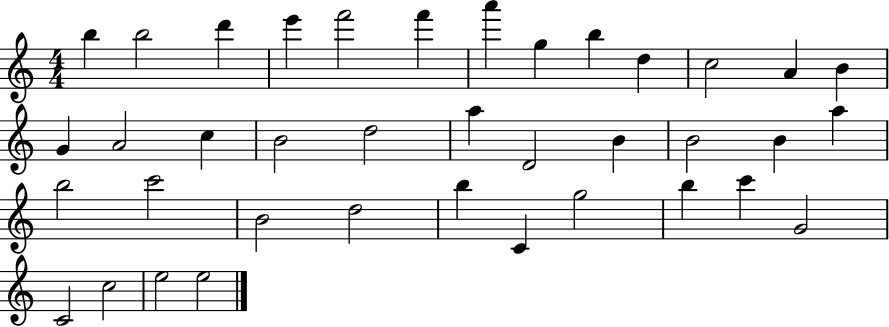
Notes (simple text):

B5/q B5/h D6/q E6/q F6/h F6/q A6/q G5/q B5/q D5/q C5/h A4/q B4/q G4/q A4/h C5/q B4/h D5/h A5/q D4/h B4/q B4/h B4/q A5/q B5/h C6/h B4/h D5/h B5/q C4/q G5/h B5/q C6/q G4/h C4/h C5/h E5/h E5/h